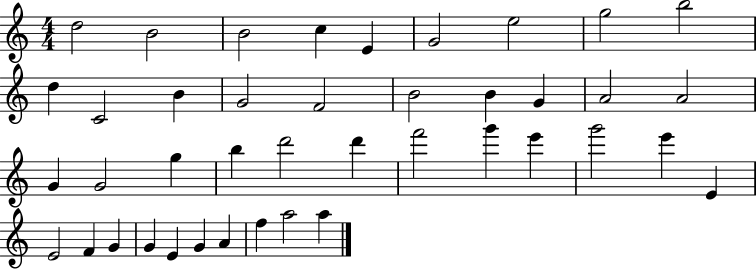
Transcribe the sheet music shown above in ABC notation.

X:1
T:
M:4/4
L:1/8
K:C
d4 B4 | B4 c2 E2 | G4 e4 | g4 b4 |
d2 C4 B2 | G4 F4 | B4 B2 G2 | A4 A4 |
G2 G4 g2 | b2 d'4 d'2 | f'4 g'2 e'2 | g'4 e'2 E2 |
E4 F2 G2 | G2 E2 G2 A2 | f2 a4 a2 |]